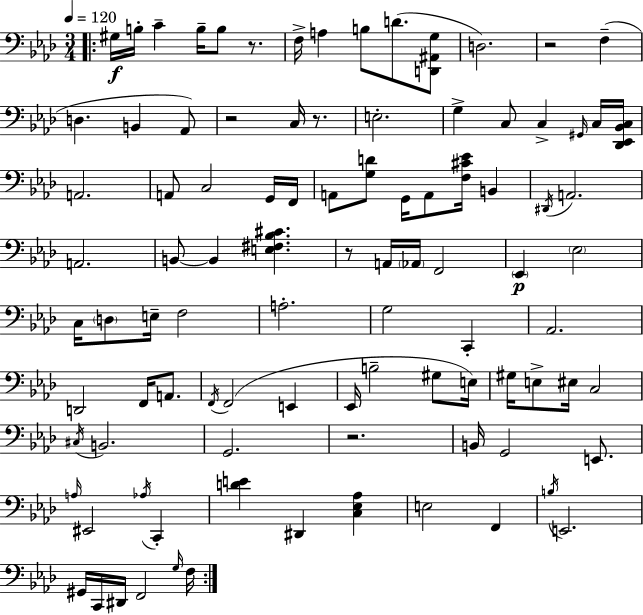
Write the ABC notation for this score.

X:1
T:
M:3/4
L:1/8
Q:1/4=120
K:Fm clef=bass
|: !f!^G,/2 .=B,/2 !tenuto!C2 !tenuto!=B,/2 =B, z3/2 | !accent!F,/2 =A,2 =B, (=D3/2 [=D,,^A,,G,] | =D,6) | z4 (!tenuto!F,2 |
=D,3 =B,,2 A,,) | z4 C,/2 z3/2 | .=E,6 | !accent!G,2 C, !accent!C,2 {^G,,/2} C,/2 [D,,E,,B,,C,]/2 |
=A,,6 | =A,, C,4 G,,/2 F,,/2 | =A,, [G,=D] G,,/2 =A,, [F,^CE]/2 =B,,2 | {/^D,,/2} =A,,6 |
=A,,6 | =B,,- =B,,2 [=E,^F,_B,^C]3 | z =A,,/2 _A,,/2 F,,4 | !p!E,,2 E,4 |
C,/2 =D, !tenuto!=E,/2 F,4 | .=A,6 | G,4 .C,,2 | A,,6 |
=D,,4 F,,/2 =A,,3/2 | {/F,,/2} (F,,4 =E,,2 | E,,/2 !tenuto!=B,4 ^G, =E,/2) | ^G,/2 !accent!=E, ^E,/2 C,4 |
{/^C,/2} =B,,6 | G,,6 | z6 | =B,,/2 G,,4 =E,,3/2 |
{=A,/2} ^E,,4 {/_A,/2} .C,,2 | [=D=E]2 ^D,,2 [C,_E,A,]2 | =E,4 F,,2 | {/=B,/2} =E,,6 |
^G,,/2 C,,/2 ^D,,/2 F,,4 {=G,/2} F,/2 :|